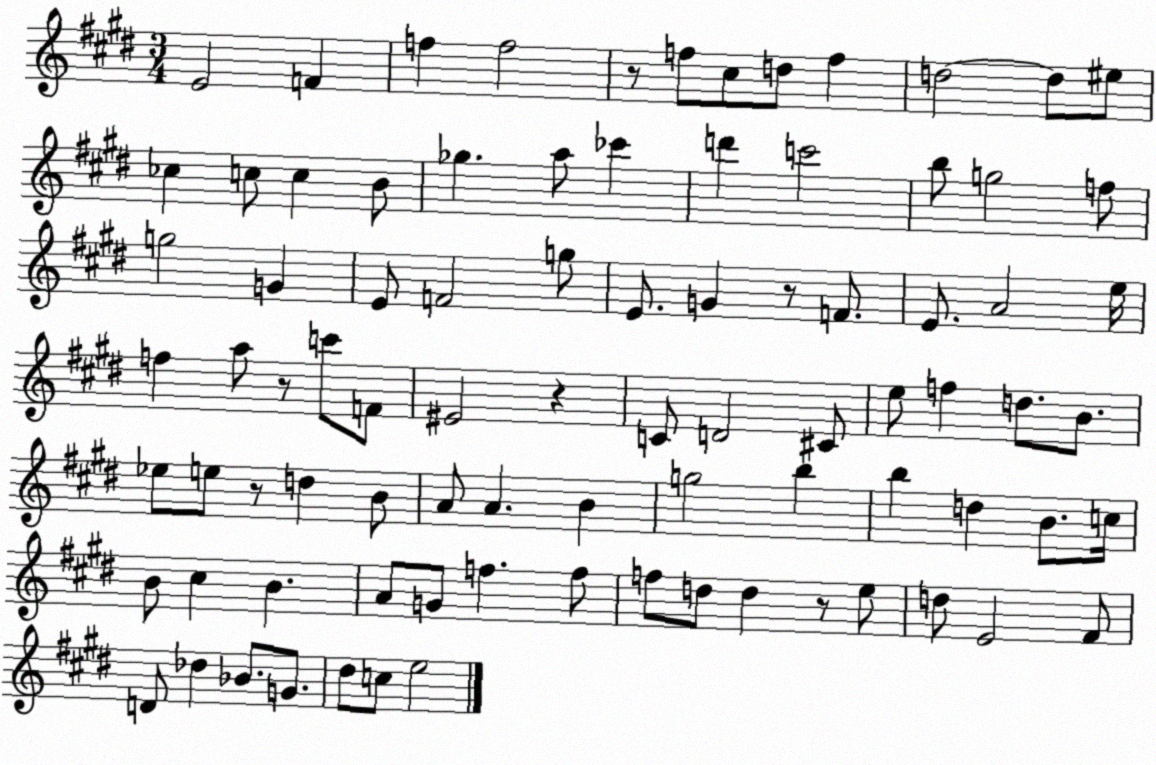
X:1
T:
M:3/4
L:1/8
K:E
E4 =F2 | =f2 =f4 | z =f c =d =f2 | =d4- =d ^e |
_c2 =c =c2 B | _g3 a _c'2 | =d'2 =c'4 | b =g4 =f |
=g4 =G2 | E =F4 =g | E3/2 =G2 z =F3/2 | E3/2 A4 e/2 |
=f2 a z =c' =F | ^E4 z2 | =C =D4 ^C | e =f2 =d3/2 B3/2 |
_e =e z =d2 B | A A3 B2 | =g4 b2 | b2 =d2 B3/2 =c/2 |
B c2 B3 | A =G =f3 =f | =f =d =d2 z e | =d E4 F |
=D _d2 _B3/2 =G3/2 | d =c e4 |]